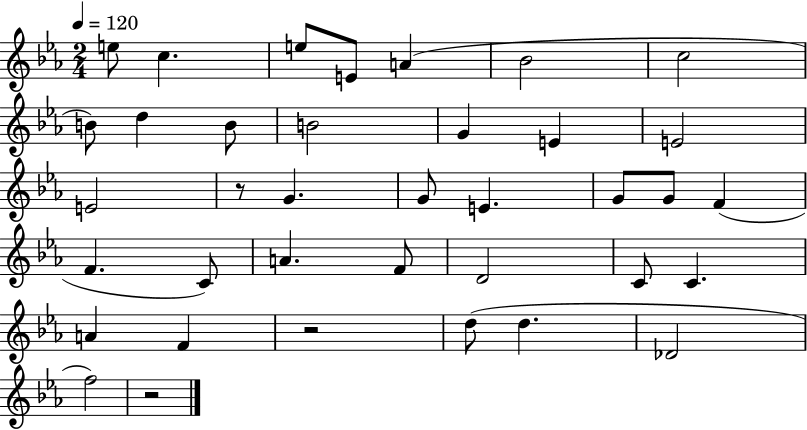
E5/e C5/q. E5/e E4/e A4/q Bb4/h C5/h B4/e D5/q B4/e B4/h G4/q E4/q E4/h E4/h R/e G4/q. G4/e E4/q. G4/e G4/e F4/q F4/q. C4/e A4/q. F4/e D4/h C4/e C4/q. A4/q F4/q R/h D5/e D5/q. Db4/h F5/h R/h